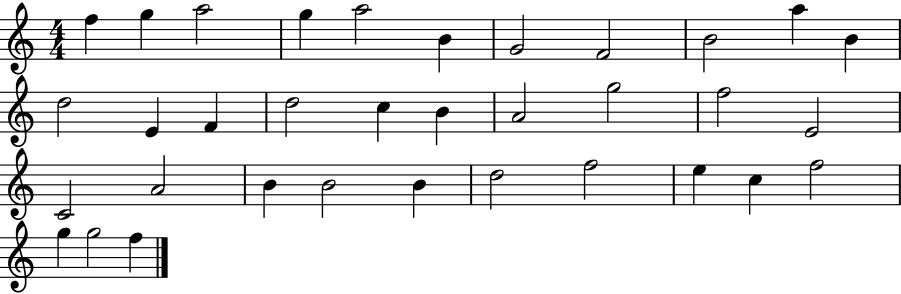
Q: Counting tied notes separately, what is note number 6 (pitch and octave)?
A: B4